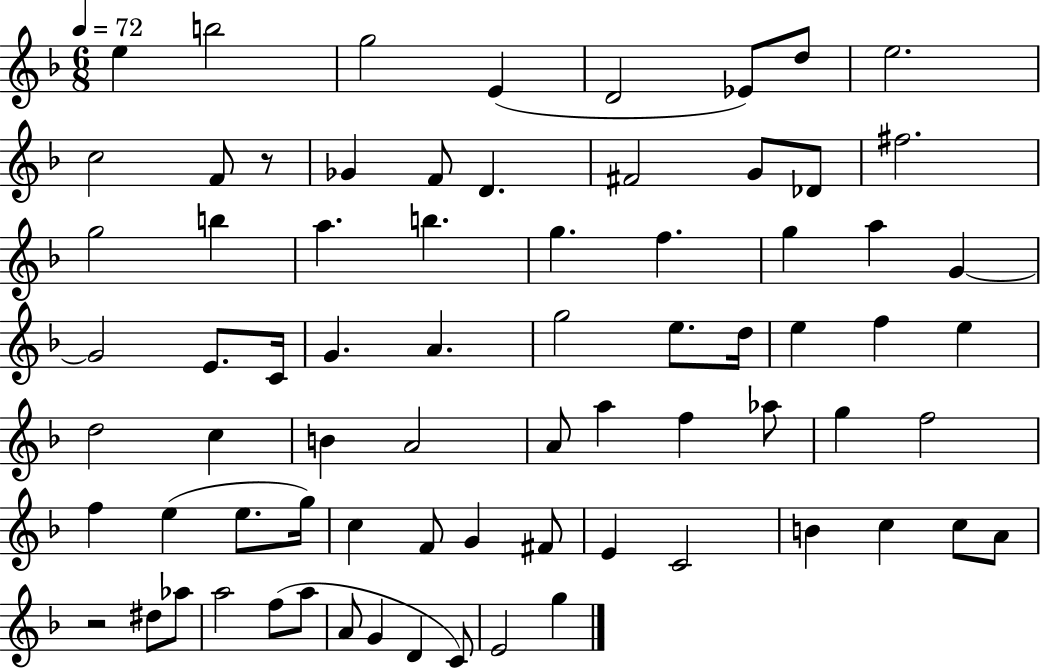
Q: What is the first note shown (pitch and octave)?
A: E5